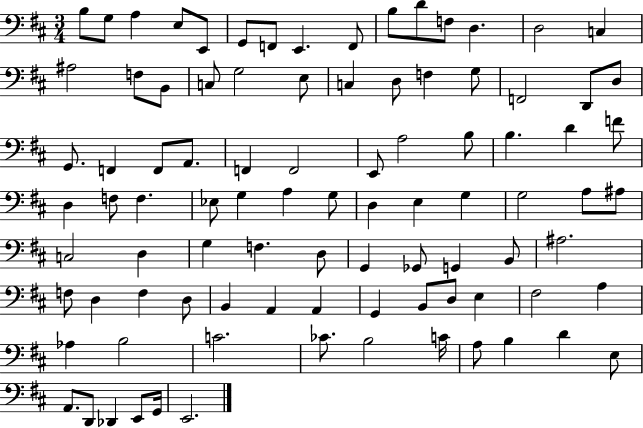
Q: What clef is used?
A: bass